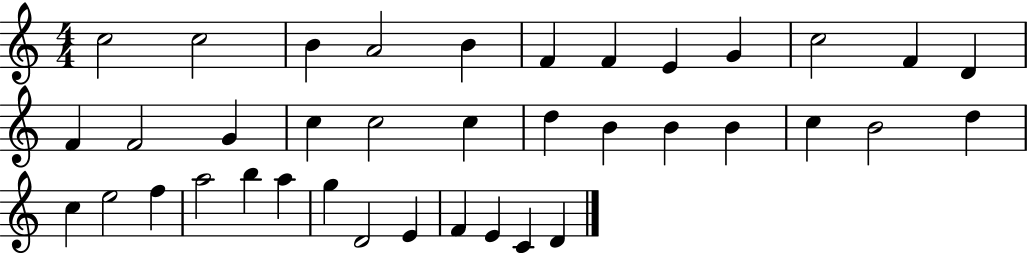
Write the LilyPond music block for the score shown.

{
  \clef treble
  \numericTimeSignature
  \time 4/4
  \key c \major
  c''2 c''2 | b'4 a'2 b'4 | f'4 f'4 e'4 g'4 | c''2 f'4 d'4 | \break f'4 f'2 g'4 | c''4 c''2 c''4 | d''4 b'4 b'4 b'4 | c''4 b'2 d''4 | \break c''4 e''2 f''4 | a''2 b''4 a''4 | g''4 d'2 e'4 | f'4 e'4 c'4 d'4 | \break \bar "|."
}